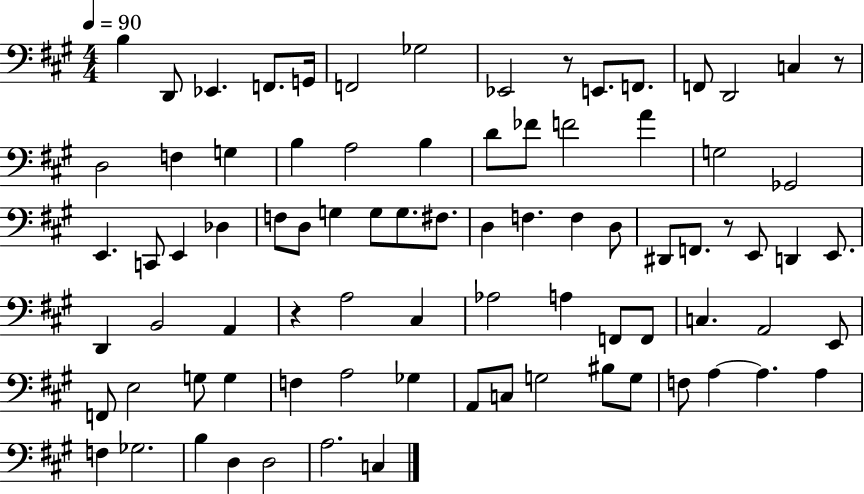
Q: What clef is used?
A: bass